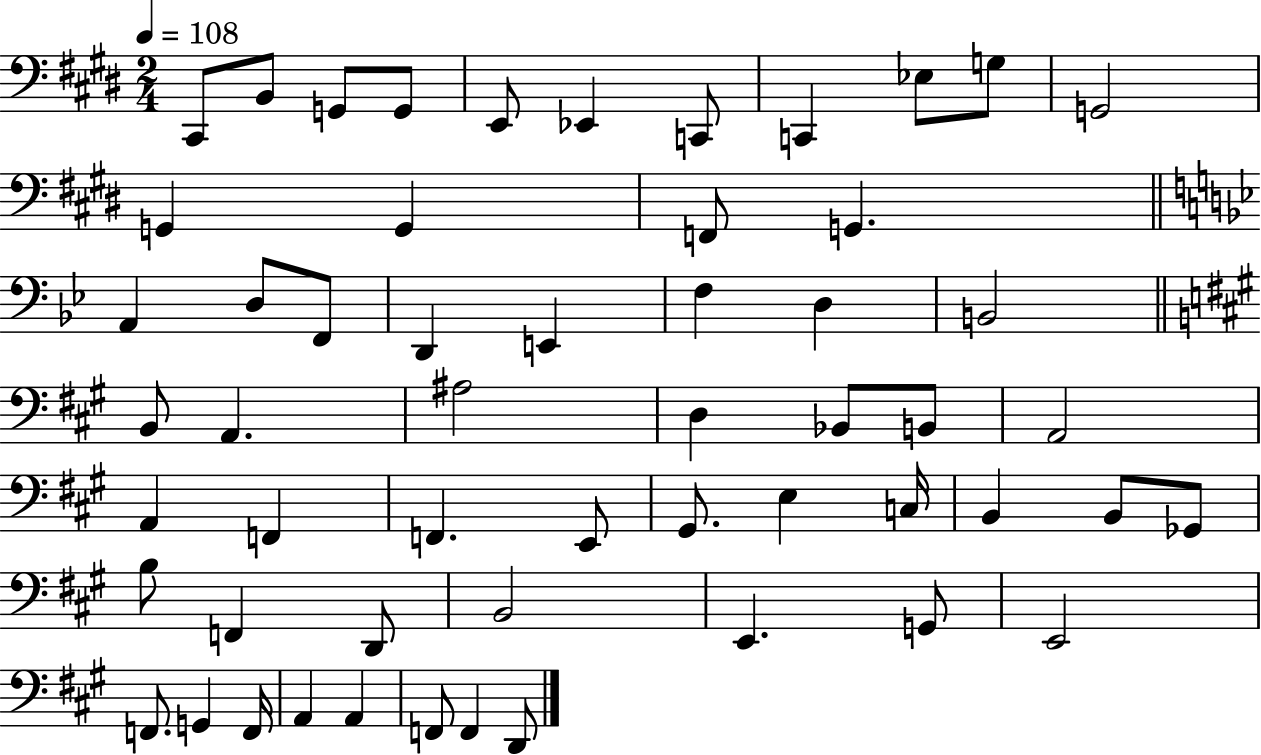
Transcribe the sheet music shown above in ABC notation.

X:1
T:
M:2/4
L:1/8
Q:1/4=108
K:E clef=bass
C,, B,, =G,, =G,, | E,, _E,,2 =C,, | =C,,2 _E, =G, | =G,,4 |
=G,,2 =G,,2 | =F,, =G,,3 ||
K:Bb clef=bass
A,,2 D, F,, | D,,2 =E,,2 | F,2 D,2 | =B,,4 ||
K:A clef=bass
B,, A,,3 | ^A,4 | D,2 _B,, =B,, | A,,4 |
A,,2 =F,,2 | =F,,3 E,, | G,,3/2 E,2 =C,/2 | B,,2 B,, _G,, |
B, =F,,2 D,, | B,,4 | E,,3 =G,, | E,,4 |
=F,,3/2 =G,,2 =F,,/2 | A,,2 A,,2 | =F,, =F,,2 D,, |]